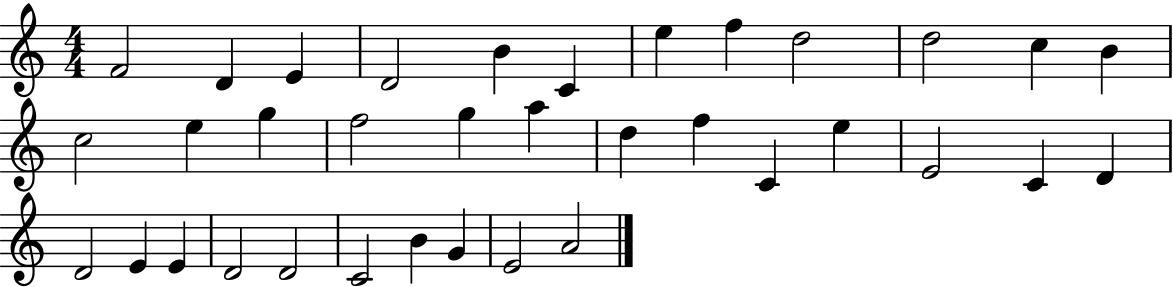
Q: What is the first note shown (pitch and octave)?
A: F4